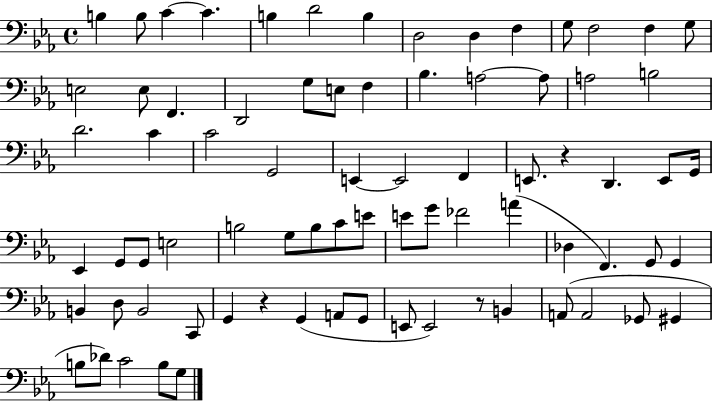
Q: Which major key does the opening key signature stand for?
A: Eb major